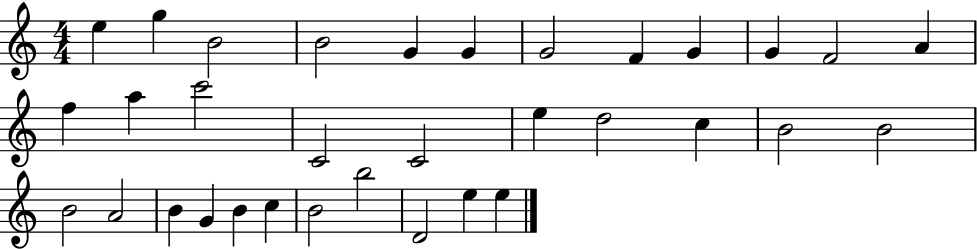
X:1
T:
M:4/4
L:1/8
K:C
e2 g2 B4 | B4 G2 G2 | G4 F2 G2 | G2 F4 A2 |
f2 a2 c'4 | C4 C4 | e2 d4 c2 | B4 B4 |
B4 A4 | B2 G2 B2 c2 | B4 b4 | D4 e2 e2 |]